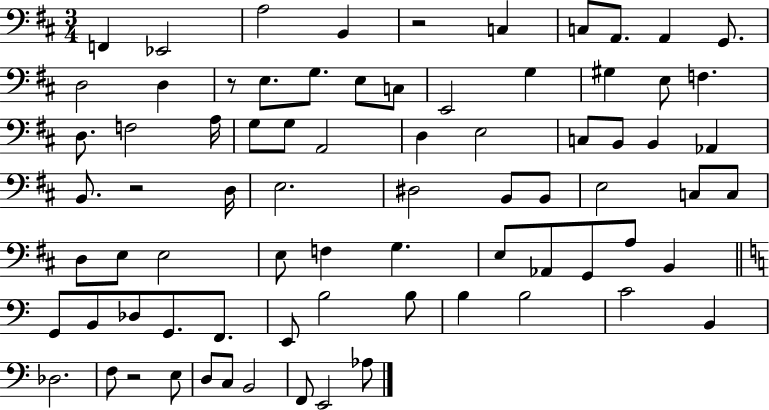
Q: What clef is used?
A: bass